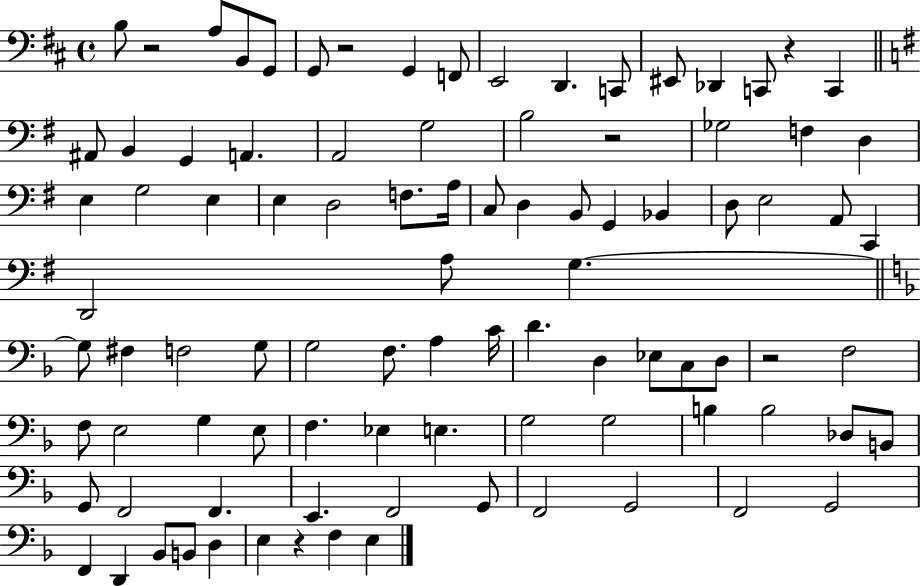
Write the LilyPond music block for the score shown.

{
  \clef bass
  \time 4/4
  \defaultTimeSignature
  \key d \major
  b8 r2 a8 b,8 g,8 | g,8 r2 g,4 f,8 | e,2 d,4. c,8 | eis,8 des,4 c,8 r4 c,4 | \break \bar "||" \break \key e \minor ais,8 b,4 g,4 a,4. | a,2 g2 | b2 r2 | ges2 f4 d4 | \break e4 g2 e4 | e4 d2 f8. a16 | c8 d4 b,8 g,4 bes,4 | d8 e2 a,8 c,4 | \break d,2 a8 g4.~ | \bar "||" \break \key f \major g8 fis4 f2 g8 | g2 f8. a4 c'16 | d'4. d4 ees8 c8 d8 | r2 f2 | \break f8 e2 g4 e8 | f4. ees4 e4. | g2 g2 | b4 b2 des8 b,8 | \break g,8 f,2 f,4. | e,4. f,2 g,8 | f,2 g,2 | f,2 g,2 | \break f,4 d,4 bes,8 b,8 d4 | e4 r4 f4 e4 | \bar "|."
}